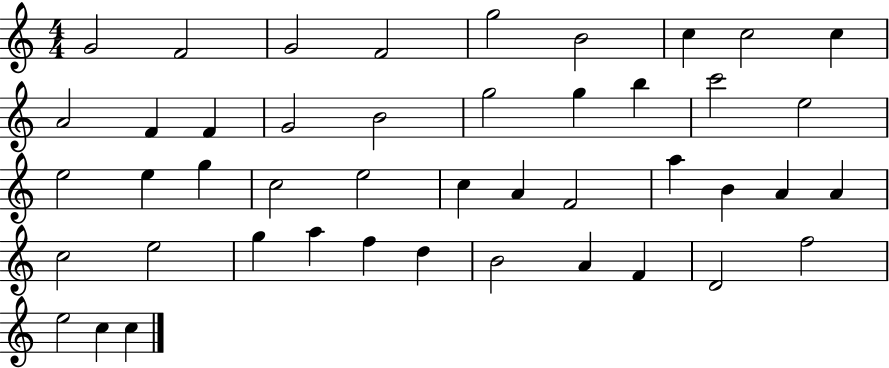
G4/h F4/h G4/h F4/h G5/h B4/h C5/q C5/h C5/q A4/h F4/q F4/q G4/h B4/h G5/h G5/q B5/q C6/h E5/h E5/h E5/q G5/q C5/h E5/h C5/q A4/q F4/h A5/q B4/q A4/q A4/q C5/h E5/h G5/q A5/q F5/q D5/q B4/h A4/q F4/q D4/h F5/h E5/h C5/q C5/q